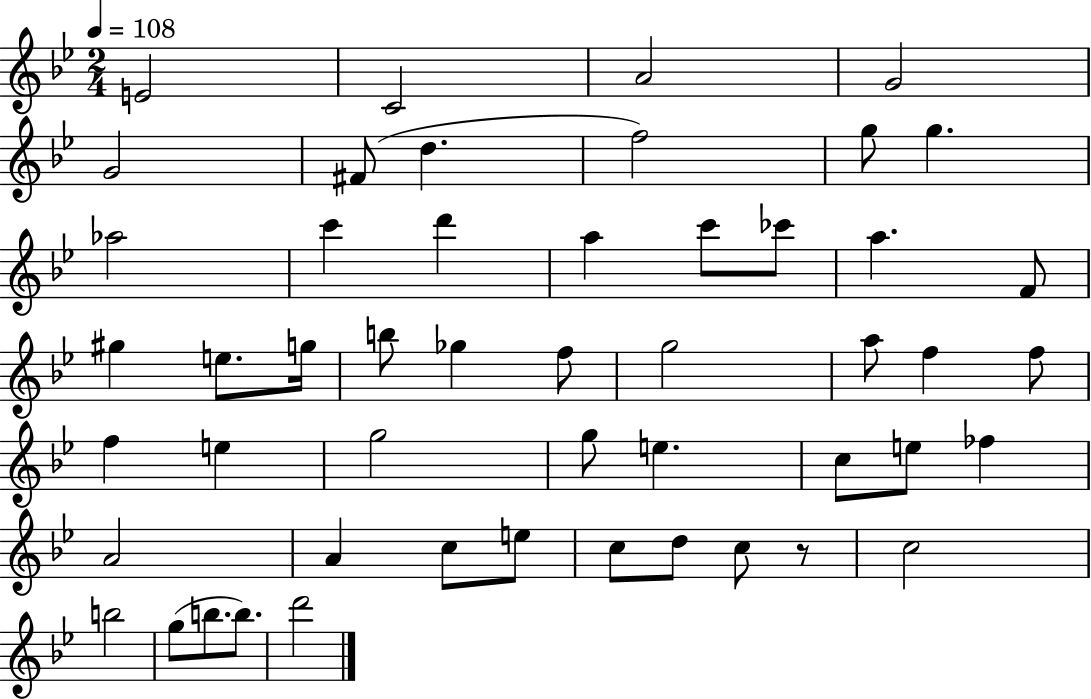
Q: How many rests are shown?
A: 1